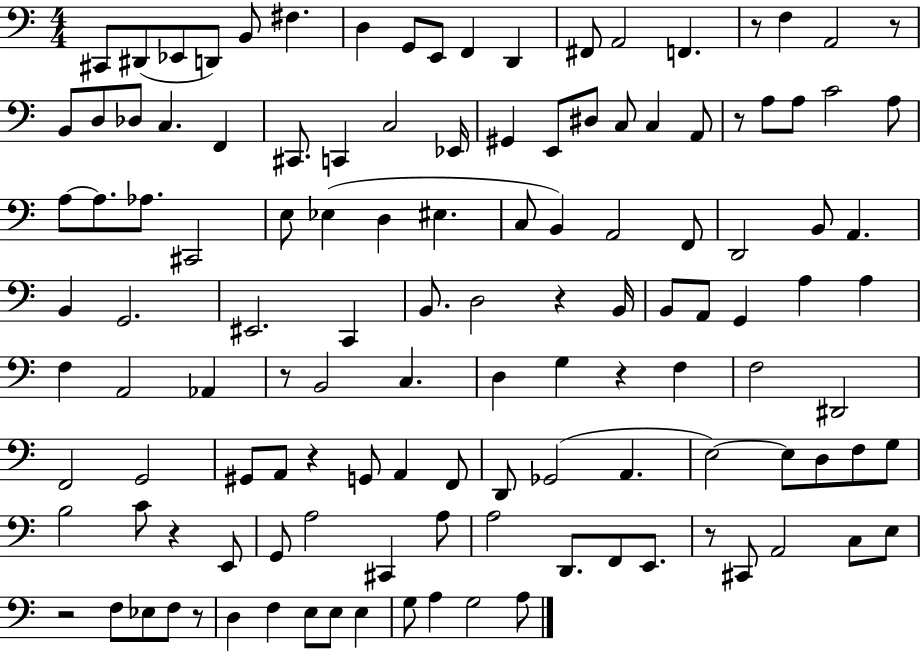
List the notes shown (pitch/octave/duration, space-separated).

C#2/e D#2/e Eb2/e D2/e B2/e F#3/q. D3/q G2/e E2/e F2/q D2/q F#2/e A2/h F2/q. R/e F3/q A2/h R/e B2/e D3/e Db3/e C3/q. F2/q C#2/e. C2/q C3/h Eb2/s G#2/q E2/e D#3/e C3/e C3/q A2/e R/e A3/e A3/e C4/h A3/e A3/e A3/e. Ab3/e. C#2/h E3/e Eb3/q D3/q E#3/q. C3/e B2/q A2/h F2/e D2/h B2/e A2/q. B2/q G2/h. E#2/h. C2/q B2/e. D3/h R/q B2/s B2/e A2/e G2/q A3/q A3/q F3/q A2/h Ab2/q R/e B2/h C3/q. D3/q G3/q R/q F3/q F3/h D#2/h F2/h G2/h G#2/e A2/e R/q G2/e A2/q F2/e D2/e Gb2/h A2/q. E3/h E3/e D3/e F3/e G3/e B3/h C4/e R/q E2/e G2/e A3/h C#2/q A3/e A3/h D2/e. F2/e E2/e. R/e C#2/e A2/h C3/e E3/e R/h F3/e Eb3/e F3/e R/e D3/q F3/q E3/e E3/e E3/q G3/e A3/q G3/h A3/e